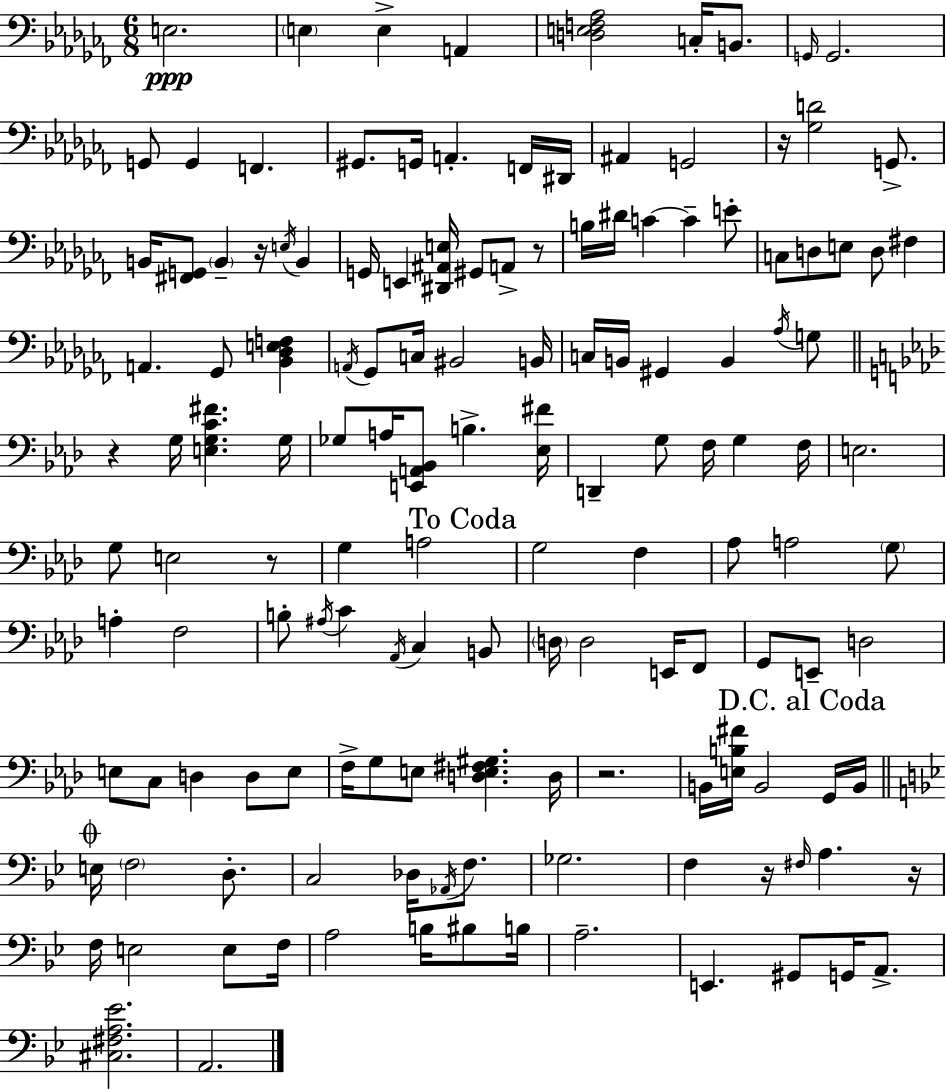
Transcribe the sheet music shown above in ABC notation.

X:1
T:
M:6/8
L:1/8
K:Abm clef=bass
!ppp!=E,6 | =E,2 !accent!=E,2 =A,,2 | [=D,=E,=F,A,]4 .=C,/2 =B,,3/2 | {=G,,/2} =G,,6 |
=G,, =G,,2 =F,,3 | ^G,,3/2 =G,,/2 .=A,,3 =F,,/2 ^D,,/2 | ^A,,2 =G,,4 | z/2 [G,=D]4 !accent!=G,,3/2 |
=B,,/2 [^F,,=G,,] !tenuto!=B,,2 z/2 {/=E,/2} =B,,2 | =G,,/2 =E,,2 [^D,,^A,,=E,]/2 ^G,, !accent!=A,, z | =B,/2 ^D/2 =C2- !tenuto!=C2 .=E | =C, =D, =E, =D, ^F,2 |
=A,,3 G,, [B,,D,=E,=F,]2 | {/=A,,/2} G,, =C,/2 ^B,,4 =B,,/2 | =C,/2 =B,,/2 ^G,,2 =B,,2 {/A,/2} =G, ||
K:Ab clef=bass
z2 G,/2 [=E,G,C^F]3 G,/2 | _G, =A,/2 [=E,,=A,,B,,] !accent!=B,3 [_E,^F]/2 | !tenuto!=D,,2 G, F,/2 G,2 F,/2 | =E,6 |
G, =E,4 z | G,2 =A,4 "^To Coda"| G,4 F,2 | A, =A,4 G, |
.=A,2 F,4 | .=B, {/^A,/2} C2 {/_A,,/2} C,2 =B,, | =D,/2 =D,4 =E,,/2 F,, | G,, !tenuto!=E,, =D,4 |
=E, C, =D,2 =D, =E, | !accent!F,/2 G, =E, [=D,=E,^F,^G,]3 =D,/2 | z6 | =B,,/2 [=E,=B,^F]/2 =B,,4 G,,/2 =B,,/2 "^D.C. al Coda"||
K:Gm clef=bass
!coda!=E,/2 F,4 .D,3/2 | C,4 _D,/2 {/_A,,/2} F,3/2 | _G,6 | F,2 z/2 {^F,/2} A,3 z/2 |
F,/2 =E,4 =E, F,/2 | A,4 =B,/2 ^B, =B,/2 | !tenuto!A,6 | =E,,3 ^G,, =G,,/2 !accent!A,,3/2 |
[^C,^F,A,E]6 | A,,6 |]